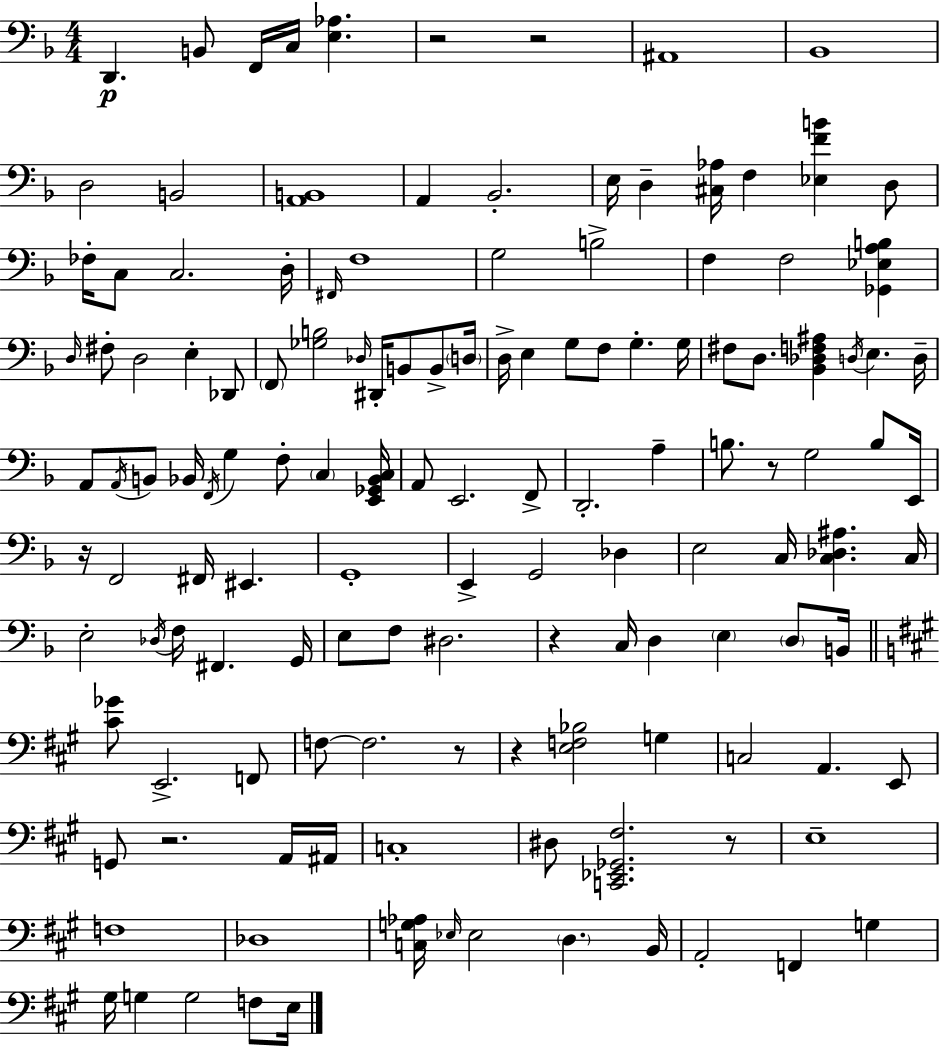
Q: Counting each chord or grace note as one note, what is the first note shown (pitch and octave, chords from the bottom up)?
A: D2